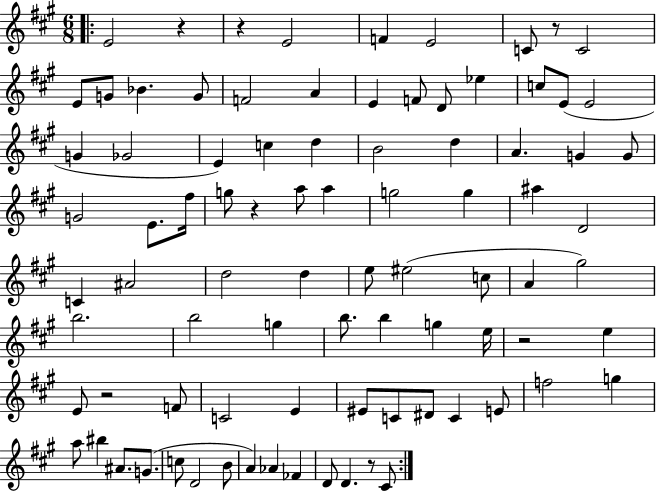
{
  \clef treble
  \numericTimeSignature
  \time 6/8
  \key a \major
  \repeat volta 2 { \bar ".|:" e'2 r4 | r4 e'2 | f'4 e'2 | c'8 r8 c'2 | \break e'8 g'8 bes'4. g'8 | f'2 a'4 | e'4 f'8 d'8 ees''4 | c''8 e'8( e'2 | \break g'4 ges'2 | e'4) c''4 d''4 | b'2 d''4 | a'4. g'4 g'8 | \break g'2 e'8. fis''16 | g''8 r4 a''8 a''4 | g''2 g''4 | ais''4 d'2 | \break c'4 ais'2 | d''2 d''4 | e''8 eis''2( c''8 | a'4 gis''2) | \break b''2. | b''2 g''4 | b''8. b''4 g''4 e''16 | r2 e''4 | \break e'8 r2 f'8 | c'2 e'4 | eis'8 c'8 dis'8 c'4 e'8 | f''2 g''4 | \break a''8 bis''4 ais'8. g'8.( | c''8 d'2 b'8 | a'4) aes'4 fes'4 | d'8 d'4. r8 cis'8 | \break }
}